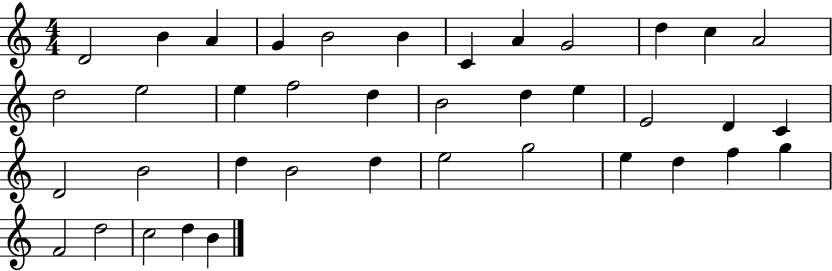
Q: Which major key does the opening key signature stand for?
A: C major